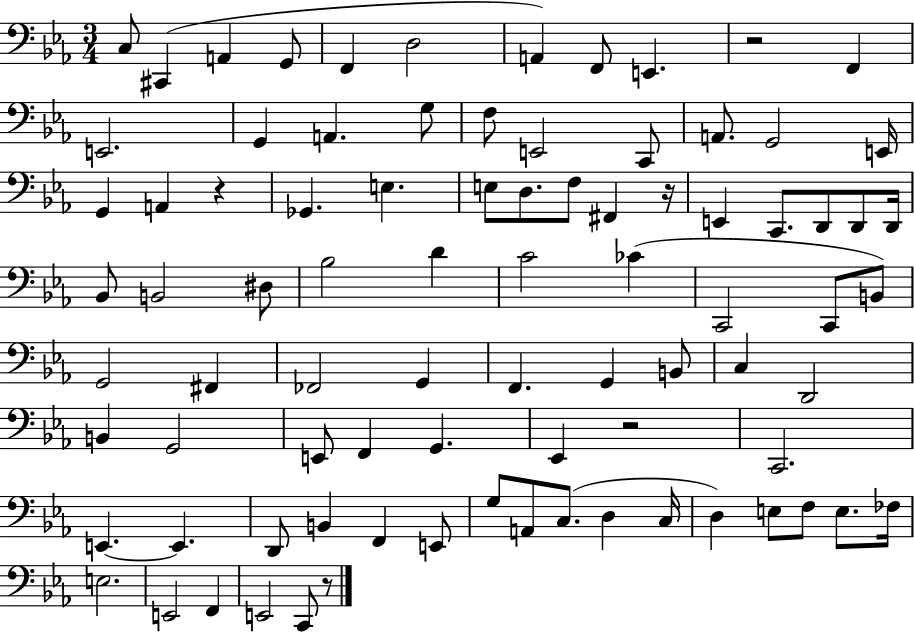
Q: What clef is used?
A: bass